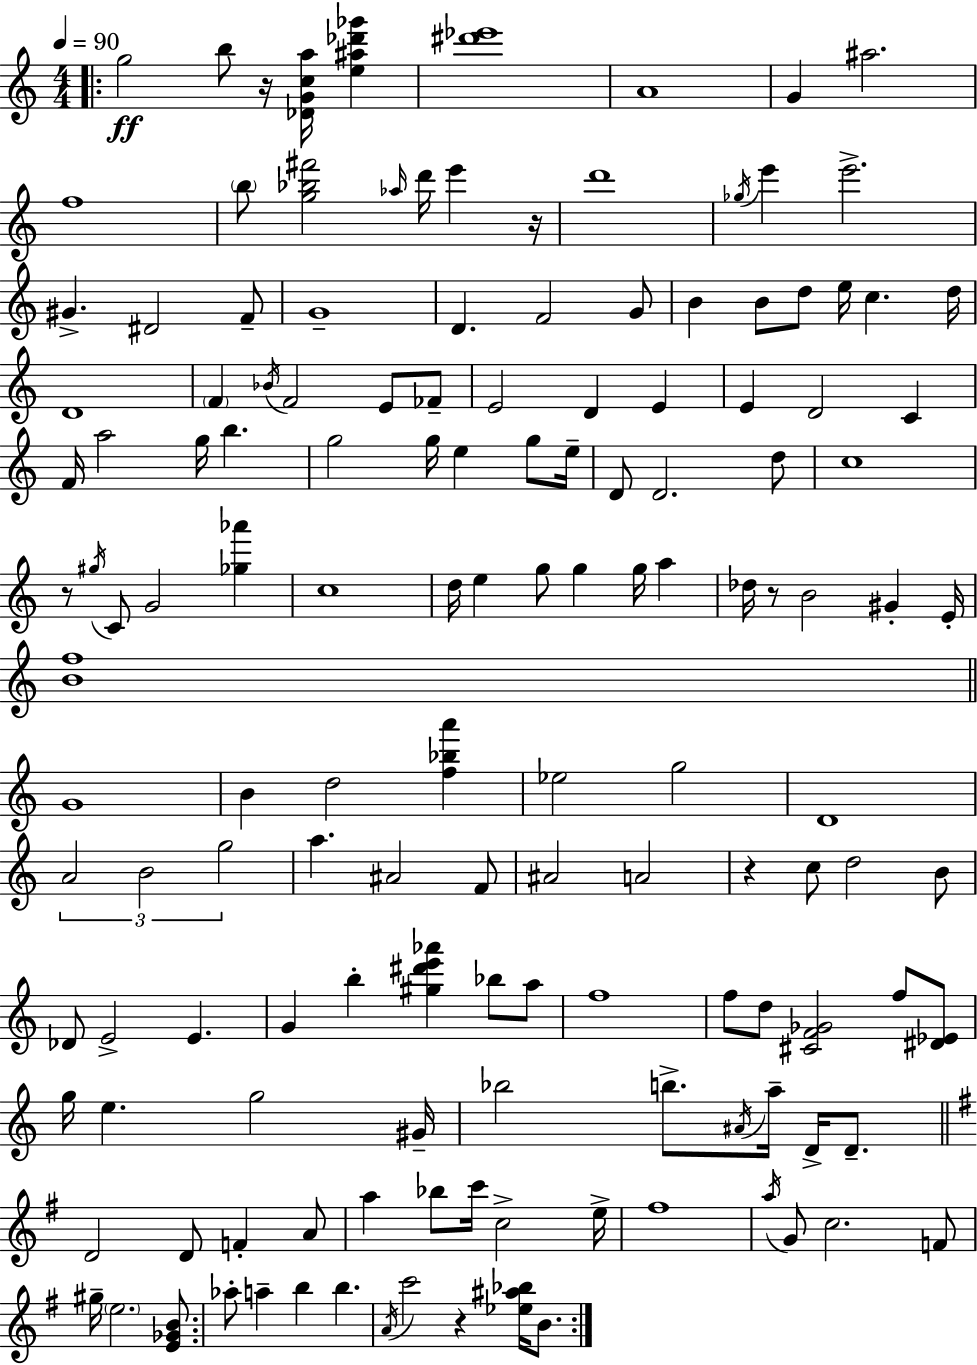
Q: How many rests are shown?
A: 6